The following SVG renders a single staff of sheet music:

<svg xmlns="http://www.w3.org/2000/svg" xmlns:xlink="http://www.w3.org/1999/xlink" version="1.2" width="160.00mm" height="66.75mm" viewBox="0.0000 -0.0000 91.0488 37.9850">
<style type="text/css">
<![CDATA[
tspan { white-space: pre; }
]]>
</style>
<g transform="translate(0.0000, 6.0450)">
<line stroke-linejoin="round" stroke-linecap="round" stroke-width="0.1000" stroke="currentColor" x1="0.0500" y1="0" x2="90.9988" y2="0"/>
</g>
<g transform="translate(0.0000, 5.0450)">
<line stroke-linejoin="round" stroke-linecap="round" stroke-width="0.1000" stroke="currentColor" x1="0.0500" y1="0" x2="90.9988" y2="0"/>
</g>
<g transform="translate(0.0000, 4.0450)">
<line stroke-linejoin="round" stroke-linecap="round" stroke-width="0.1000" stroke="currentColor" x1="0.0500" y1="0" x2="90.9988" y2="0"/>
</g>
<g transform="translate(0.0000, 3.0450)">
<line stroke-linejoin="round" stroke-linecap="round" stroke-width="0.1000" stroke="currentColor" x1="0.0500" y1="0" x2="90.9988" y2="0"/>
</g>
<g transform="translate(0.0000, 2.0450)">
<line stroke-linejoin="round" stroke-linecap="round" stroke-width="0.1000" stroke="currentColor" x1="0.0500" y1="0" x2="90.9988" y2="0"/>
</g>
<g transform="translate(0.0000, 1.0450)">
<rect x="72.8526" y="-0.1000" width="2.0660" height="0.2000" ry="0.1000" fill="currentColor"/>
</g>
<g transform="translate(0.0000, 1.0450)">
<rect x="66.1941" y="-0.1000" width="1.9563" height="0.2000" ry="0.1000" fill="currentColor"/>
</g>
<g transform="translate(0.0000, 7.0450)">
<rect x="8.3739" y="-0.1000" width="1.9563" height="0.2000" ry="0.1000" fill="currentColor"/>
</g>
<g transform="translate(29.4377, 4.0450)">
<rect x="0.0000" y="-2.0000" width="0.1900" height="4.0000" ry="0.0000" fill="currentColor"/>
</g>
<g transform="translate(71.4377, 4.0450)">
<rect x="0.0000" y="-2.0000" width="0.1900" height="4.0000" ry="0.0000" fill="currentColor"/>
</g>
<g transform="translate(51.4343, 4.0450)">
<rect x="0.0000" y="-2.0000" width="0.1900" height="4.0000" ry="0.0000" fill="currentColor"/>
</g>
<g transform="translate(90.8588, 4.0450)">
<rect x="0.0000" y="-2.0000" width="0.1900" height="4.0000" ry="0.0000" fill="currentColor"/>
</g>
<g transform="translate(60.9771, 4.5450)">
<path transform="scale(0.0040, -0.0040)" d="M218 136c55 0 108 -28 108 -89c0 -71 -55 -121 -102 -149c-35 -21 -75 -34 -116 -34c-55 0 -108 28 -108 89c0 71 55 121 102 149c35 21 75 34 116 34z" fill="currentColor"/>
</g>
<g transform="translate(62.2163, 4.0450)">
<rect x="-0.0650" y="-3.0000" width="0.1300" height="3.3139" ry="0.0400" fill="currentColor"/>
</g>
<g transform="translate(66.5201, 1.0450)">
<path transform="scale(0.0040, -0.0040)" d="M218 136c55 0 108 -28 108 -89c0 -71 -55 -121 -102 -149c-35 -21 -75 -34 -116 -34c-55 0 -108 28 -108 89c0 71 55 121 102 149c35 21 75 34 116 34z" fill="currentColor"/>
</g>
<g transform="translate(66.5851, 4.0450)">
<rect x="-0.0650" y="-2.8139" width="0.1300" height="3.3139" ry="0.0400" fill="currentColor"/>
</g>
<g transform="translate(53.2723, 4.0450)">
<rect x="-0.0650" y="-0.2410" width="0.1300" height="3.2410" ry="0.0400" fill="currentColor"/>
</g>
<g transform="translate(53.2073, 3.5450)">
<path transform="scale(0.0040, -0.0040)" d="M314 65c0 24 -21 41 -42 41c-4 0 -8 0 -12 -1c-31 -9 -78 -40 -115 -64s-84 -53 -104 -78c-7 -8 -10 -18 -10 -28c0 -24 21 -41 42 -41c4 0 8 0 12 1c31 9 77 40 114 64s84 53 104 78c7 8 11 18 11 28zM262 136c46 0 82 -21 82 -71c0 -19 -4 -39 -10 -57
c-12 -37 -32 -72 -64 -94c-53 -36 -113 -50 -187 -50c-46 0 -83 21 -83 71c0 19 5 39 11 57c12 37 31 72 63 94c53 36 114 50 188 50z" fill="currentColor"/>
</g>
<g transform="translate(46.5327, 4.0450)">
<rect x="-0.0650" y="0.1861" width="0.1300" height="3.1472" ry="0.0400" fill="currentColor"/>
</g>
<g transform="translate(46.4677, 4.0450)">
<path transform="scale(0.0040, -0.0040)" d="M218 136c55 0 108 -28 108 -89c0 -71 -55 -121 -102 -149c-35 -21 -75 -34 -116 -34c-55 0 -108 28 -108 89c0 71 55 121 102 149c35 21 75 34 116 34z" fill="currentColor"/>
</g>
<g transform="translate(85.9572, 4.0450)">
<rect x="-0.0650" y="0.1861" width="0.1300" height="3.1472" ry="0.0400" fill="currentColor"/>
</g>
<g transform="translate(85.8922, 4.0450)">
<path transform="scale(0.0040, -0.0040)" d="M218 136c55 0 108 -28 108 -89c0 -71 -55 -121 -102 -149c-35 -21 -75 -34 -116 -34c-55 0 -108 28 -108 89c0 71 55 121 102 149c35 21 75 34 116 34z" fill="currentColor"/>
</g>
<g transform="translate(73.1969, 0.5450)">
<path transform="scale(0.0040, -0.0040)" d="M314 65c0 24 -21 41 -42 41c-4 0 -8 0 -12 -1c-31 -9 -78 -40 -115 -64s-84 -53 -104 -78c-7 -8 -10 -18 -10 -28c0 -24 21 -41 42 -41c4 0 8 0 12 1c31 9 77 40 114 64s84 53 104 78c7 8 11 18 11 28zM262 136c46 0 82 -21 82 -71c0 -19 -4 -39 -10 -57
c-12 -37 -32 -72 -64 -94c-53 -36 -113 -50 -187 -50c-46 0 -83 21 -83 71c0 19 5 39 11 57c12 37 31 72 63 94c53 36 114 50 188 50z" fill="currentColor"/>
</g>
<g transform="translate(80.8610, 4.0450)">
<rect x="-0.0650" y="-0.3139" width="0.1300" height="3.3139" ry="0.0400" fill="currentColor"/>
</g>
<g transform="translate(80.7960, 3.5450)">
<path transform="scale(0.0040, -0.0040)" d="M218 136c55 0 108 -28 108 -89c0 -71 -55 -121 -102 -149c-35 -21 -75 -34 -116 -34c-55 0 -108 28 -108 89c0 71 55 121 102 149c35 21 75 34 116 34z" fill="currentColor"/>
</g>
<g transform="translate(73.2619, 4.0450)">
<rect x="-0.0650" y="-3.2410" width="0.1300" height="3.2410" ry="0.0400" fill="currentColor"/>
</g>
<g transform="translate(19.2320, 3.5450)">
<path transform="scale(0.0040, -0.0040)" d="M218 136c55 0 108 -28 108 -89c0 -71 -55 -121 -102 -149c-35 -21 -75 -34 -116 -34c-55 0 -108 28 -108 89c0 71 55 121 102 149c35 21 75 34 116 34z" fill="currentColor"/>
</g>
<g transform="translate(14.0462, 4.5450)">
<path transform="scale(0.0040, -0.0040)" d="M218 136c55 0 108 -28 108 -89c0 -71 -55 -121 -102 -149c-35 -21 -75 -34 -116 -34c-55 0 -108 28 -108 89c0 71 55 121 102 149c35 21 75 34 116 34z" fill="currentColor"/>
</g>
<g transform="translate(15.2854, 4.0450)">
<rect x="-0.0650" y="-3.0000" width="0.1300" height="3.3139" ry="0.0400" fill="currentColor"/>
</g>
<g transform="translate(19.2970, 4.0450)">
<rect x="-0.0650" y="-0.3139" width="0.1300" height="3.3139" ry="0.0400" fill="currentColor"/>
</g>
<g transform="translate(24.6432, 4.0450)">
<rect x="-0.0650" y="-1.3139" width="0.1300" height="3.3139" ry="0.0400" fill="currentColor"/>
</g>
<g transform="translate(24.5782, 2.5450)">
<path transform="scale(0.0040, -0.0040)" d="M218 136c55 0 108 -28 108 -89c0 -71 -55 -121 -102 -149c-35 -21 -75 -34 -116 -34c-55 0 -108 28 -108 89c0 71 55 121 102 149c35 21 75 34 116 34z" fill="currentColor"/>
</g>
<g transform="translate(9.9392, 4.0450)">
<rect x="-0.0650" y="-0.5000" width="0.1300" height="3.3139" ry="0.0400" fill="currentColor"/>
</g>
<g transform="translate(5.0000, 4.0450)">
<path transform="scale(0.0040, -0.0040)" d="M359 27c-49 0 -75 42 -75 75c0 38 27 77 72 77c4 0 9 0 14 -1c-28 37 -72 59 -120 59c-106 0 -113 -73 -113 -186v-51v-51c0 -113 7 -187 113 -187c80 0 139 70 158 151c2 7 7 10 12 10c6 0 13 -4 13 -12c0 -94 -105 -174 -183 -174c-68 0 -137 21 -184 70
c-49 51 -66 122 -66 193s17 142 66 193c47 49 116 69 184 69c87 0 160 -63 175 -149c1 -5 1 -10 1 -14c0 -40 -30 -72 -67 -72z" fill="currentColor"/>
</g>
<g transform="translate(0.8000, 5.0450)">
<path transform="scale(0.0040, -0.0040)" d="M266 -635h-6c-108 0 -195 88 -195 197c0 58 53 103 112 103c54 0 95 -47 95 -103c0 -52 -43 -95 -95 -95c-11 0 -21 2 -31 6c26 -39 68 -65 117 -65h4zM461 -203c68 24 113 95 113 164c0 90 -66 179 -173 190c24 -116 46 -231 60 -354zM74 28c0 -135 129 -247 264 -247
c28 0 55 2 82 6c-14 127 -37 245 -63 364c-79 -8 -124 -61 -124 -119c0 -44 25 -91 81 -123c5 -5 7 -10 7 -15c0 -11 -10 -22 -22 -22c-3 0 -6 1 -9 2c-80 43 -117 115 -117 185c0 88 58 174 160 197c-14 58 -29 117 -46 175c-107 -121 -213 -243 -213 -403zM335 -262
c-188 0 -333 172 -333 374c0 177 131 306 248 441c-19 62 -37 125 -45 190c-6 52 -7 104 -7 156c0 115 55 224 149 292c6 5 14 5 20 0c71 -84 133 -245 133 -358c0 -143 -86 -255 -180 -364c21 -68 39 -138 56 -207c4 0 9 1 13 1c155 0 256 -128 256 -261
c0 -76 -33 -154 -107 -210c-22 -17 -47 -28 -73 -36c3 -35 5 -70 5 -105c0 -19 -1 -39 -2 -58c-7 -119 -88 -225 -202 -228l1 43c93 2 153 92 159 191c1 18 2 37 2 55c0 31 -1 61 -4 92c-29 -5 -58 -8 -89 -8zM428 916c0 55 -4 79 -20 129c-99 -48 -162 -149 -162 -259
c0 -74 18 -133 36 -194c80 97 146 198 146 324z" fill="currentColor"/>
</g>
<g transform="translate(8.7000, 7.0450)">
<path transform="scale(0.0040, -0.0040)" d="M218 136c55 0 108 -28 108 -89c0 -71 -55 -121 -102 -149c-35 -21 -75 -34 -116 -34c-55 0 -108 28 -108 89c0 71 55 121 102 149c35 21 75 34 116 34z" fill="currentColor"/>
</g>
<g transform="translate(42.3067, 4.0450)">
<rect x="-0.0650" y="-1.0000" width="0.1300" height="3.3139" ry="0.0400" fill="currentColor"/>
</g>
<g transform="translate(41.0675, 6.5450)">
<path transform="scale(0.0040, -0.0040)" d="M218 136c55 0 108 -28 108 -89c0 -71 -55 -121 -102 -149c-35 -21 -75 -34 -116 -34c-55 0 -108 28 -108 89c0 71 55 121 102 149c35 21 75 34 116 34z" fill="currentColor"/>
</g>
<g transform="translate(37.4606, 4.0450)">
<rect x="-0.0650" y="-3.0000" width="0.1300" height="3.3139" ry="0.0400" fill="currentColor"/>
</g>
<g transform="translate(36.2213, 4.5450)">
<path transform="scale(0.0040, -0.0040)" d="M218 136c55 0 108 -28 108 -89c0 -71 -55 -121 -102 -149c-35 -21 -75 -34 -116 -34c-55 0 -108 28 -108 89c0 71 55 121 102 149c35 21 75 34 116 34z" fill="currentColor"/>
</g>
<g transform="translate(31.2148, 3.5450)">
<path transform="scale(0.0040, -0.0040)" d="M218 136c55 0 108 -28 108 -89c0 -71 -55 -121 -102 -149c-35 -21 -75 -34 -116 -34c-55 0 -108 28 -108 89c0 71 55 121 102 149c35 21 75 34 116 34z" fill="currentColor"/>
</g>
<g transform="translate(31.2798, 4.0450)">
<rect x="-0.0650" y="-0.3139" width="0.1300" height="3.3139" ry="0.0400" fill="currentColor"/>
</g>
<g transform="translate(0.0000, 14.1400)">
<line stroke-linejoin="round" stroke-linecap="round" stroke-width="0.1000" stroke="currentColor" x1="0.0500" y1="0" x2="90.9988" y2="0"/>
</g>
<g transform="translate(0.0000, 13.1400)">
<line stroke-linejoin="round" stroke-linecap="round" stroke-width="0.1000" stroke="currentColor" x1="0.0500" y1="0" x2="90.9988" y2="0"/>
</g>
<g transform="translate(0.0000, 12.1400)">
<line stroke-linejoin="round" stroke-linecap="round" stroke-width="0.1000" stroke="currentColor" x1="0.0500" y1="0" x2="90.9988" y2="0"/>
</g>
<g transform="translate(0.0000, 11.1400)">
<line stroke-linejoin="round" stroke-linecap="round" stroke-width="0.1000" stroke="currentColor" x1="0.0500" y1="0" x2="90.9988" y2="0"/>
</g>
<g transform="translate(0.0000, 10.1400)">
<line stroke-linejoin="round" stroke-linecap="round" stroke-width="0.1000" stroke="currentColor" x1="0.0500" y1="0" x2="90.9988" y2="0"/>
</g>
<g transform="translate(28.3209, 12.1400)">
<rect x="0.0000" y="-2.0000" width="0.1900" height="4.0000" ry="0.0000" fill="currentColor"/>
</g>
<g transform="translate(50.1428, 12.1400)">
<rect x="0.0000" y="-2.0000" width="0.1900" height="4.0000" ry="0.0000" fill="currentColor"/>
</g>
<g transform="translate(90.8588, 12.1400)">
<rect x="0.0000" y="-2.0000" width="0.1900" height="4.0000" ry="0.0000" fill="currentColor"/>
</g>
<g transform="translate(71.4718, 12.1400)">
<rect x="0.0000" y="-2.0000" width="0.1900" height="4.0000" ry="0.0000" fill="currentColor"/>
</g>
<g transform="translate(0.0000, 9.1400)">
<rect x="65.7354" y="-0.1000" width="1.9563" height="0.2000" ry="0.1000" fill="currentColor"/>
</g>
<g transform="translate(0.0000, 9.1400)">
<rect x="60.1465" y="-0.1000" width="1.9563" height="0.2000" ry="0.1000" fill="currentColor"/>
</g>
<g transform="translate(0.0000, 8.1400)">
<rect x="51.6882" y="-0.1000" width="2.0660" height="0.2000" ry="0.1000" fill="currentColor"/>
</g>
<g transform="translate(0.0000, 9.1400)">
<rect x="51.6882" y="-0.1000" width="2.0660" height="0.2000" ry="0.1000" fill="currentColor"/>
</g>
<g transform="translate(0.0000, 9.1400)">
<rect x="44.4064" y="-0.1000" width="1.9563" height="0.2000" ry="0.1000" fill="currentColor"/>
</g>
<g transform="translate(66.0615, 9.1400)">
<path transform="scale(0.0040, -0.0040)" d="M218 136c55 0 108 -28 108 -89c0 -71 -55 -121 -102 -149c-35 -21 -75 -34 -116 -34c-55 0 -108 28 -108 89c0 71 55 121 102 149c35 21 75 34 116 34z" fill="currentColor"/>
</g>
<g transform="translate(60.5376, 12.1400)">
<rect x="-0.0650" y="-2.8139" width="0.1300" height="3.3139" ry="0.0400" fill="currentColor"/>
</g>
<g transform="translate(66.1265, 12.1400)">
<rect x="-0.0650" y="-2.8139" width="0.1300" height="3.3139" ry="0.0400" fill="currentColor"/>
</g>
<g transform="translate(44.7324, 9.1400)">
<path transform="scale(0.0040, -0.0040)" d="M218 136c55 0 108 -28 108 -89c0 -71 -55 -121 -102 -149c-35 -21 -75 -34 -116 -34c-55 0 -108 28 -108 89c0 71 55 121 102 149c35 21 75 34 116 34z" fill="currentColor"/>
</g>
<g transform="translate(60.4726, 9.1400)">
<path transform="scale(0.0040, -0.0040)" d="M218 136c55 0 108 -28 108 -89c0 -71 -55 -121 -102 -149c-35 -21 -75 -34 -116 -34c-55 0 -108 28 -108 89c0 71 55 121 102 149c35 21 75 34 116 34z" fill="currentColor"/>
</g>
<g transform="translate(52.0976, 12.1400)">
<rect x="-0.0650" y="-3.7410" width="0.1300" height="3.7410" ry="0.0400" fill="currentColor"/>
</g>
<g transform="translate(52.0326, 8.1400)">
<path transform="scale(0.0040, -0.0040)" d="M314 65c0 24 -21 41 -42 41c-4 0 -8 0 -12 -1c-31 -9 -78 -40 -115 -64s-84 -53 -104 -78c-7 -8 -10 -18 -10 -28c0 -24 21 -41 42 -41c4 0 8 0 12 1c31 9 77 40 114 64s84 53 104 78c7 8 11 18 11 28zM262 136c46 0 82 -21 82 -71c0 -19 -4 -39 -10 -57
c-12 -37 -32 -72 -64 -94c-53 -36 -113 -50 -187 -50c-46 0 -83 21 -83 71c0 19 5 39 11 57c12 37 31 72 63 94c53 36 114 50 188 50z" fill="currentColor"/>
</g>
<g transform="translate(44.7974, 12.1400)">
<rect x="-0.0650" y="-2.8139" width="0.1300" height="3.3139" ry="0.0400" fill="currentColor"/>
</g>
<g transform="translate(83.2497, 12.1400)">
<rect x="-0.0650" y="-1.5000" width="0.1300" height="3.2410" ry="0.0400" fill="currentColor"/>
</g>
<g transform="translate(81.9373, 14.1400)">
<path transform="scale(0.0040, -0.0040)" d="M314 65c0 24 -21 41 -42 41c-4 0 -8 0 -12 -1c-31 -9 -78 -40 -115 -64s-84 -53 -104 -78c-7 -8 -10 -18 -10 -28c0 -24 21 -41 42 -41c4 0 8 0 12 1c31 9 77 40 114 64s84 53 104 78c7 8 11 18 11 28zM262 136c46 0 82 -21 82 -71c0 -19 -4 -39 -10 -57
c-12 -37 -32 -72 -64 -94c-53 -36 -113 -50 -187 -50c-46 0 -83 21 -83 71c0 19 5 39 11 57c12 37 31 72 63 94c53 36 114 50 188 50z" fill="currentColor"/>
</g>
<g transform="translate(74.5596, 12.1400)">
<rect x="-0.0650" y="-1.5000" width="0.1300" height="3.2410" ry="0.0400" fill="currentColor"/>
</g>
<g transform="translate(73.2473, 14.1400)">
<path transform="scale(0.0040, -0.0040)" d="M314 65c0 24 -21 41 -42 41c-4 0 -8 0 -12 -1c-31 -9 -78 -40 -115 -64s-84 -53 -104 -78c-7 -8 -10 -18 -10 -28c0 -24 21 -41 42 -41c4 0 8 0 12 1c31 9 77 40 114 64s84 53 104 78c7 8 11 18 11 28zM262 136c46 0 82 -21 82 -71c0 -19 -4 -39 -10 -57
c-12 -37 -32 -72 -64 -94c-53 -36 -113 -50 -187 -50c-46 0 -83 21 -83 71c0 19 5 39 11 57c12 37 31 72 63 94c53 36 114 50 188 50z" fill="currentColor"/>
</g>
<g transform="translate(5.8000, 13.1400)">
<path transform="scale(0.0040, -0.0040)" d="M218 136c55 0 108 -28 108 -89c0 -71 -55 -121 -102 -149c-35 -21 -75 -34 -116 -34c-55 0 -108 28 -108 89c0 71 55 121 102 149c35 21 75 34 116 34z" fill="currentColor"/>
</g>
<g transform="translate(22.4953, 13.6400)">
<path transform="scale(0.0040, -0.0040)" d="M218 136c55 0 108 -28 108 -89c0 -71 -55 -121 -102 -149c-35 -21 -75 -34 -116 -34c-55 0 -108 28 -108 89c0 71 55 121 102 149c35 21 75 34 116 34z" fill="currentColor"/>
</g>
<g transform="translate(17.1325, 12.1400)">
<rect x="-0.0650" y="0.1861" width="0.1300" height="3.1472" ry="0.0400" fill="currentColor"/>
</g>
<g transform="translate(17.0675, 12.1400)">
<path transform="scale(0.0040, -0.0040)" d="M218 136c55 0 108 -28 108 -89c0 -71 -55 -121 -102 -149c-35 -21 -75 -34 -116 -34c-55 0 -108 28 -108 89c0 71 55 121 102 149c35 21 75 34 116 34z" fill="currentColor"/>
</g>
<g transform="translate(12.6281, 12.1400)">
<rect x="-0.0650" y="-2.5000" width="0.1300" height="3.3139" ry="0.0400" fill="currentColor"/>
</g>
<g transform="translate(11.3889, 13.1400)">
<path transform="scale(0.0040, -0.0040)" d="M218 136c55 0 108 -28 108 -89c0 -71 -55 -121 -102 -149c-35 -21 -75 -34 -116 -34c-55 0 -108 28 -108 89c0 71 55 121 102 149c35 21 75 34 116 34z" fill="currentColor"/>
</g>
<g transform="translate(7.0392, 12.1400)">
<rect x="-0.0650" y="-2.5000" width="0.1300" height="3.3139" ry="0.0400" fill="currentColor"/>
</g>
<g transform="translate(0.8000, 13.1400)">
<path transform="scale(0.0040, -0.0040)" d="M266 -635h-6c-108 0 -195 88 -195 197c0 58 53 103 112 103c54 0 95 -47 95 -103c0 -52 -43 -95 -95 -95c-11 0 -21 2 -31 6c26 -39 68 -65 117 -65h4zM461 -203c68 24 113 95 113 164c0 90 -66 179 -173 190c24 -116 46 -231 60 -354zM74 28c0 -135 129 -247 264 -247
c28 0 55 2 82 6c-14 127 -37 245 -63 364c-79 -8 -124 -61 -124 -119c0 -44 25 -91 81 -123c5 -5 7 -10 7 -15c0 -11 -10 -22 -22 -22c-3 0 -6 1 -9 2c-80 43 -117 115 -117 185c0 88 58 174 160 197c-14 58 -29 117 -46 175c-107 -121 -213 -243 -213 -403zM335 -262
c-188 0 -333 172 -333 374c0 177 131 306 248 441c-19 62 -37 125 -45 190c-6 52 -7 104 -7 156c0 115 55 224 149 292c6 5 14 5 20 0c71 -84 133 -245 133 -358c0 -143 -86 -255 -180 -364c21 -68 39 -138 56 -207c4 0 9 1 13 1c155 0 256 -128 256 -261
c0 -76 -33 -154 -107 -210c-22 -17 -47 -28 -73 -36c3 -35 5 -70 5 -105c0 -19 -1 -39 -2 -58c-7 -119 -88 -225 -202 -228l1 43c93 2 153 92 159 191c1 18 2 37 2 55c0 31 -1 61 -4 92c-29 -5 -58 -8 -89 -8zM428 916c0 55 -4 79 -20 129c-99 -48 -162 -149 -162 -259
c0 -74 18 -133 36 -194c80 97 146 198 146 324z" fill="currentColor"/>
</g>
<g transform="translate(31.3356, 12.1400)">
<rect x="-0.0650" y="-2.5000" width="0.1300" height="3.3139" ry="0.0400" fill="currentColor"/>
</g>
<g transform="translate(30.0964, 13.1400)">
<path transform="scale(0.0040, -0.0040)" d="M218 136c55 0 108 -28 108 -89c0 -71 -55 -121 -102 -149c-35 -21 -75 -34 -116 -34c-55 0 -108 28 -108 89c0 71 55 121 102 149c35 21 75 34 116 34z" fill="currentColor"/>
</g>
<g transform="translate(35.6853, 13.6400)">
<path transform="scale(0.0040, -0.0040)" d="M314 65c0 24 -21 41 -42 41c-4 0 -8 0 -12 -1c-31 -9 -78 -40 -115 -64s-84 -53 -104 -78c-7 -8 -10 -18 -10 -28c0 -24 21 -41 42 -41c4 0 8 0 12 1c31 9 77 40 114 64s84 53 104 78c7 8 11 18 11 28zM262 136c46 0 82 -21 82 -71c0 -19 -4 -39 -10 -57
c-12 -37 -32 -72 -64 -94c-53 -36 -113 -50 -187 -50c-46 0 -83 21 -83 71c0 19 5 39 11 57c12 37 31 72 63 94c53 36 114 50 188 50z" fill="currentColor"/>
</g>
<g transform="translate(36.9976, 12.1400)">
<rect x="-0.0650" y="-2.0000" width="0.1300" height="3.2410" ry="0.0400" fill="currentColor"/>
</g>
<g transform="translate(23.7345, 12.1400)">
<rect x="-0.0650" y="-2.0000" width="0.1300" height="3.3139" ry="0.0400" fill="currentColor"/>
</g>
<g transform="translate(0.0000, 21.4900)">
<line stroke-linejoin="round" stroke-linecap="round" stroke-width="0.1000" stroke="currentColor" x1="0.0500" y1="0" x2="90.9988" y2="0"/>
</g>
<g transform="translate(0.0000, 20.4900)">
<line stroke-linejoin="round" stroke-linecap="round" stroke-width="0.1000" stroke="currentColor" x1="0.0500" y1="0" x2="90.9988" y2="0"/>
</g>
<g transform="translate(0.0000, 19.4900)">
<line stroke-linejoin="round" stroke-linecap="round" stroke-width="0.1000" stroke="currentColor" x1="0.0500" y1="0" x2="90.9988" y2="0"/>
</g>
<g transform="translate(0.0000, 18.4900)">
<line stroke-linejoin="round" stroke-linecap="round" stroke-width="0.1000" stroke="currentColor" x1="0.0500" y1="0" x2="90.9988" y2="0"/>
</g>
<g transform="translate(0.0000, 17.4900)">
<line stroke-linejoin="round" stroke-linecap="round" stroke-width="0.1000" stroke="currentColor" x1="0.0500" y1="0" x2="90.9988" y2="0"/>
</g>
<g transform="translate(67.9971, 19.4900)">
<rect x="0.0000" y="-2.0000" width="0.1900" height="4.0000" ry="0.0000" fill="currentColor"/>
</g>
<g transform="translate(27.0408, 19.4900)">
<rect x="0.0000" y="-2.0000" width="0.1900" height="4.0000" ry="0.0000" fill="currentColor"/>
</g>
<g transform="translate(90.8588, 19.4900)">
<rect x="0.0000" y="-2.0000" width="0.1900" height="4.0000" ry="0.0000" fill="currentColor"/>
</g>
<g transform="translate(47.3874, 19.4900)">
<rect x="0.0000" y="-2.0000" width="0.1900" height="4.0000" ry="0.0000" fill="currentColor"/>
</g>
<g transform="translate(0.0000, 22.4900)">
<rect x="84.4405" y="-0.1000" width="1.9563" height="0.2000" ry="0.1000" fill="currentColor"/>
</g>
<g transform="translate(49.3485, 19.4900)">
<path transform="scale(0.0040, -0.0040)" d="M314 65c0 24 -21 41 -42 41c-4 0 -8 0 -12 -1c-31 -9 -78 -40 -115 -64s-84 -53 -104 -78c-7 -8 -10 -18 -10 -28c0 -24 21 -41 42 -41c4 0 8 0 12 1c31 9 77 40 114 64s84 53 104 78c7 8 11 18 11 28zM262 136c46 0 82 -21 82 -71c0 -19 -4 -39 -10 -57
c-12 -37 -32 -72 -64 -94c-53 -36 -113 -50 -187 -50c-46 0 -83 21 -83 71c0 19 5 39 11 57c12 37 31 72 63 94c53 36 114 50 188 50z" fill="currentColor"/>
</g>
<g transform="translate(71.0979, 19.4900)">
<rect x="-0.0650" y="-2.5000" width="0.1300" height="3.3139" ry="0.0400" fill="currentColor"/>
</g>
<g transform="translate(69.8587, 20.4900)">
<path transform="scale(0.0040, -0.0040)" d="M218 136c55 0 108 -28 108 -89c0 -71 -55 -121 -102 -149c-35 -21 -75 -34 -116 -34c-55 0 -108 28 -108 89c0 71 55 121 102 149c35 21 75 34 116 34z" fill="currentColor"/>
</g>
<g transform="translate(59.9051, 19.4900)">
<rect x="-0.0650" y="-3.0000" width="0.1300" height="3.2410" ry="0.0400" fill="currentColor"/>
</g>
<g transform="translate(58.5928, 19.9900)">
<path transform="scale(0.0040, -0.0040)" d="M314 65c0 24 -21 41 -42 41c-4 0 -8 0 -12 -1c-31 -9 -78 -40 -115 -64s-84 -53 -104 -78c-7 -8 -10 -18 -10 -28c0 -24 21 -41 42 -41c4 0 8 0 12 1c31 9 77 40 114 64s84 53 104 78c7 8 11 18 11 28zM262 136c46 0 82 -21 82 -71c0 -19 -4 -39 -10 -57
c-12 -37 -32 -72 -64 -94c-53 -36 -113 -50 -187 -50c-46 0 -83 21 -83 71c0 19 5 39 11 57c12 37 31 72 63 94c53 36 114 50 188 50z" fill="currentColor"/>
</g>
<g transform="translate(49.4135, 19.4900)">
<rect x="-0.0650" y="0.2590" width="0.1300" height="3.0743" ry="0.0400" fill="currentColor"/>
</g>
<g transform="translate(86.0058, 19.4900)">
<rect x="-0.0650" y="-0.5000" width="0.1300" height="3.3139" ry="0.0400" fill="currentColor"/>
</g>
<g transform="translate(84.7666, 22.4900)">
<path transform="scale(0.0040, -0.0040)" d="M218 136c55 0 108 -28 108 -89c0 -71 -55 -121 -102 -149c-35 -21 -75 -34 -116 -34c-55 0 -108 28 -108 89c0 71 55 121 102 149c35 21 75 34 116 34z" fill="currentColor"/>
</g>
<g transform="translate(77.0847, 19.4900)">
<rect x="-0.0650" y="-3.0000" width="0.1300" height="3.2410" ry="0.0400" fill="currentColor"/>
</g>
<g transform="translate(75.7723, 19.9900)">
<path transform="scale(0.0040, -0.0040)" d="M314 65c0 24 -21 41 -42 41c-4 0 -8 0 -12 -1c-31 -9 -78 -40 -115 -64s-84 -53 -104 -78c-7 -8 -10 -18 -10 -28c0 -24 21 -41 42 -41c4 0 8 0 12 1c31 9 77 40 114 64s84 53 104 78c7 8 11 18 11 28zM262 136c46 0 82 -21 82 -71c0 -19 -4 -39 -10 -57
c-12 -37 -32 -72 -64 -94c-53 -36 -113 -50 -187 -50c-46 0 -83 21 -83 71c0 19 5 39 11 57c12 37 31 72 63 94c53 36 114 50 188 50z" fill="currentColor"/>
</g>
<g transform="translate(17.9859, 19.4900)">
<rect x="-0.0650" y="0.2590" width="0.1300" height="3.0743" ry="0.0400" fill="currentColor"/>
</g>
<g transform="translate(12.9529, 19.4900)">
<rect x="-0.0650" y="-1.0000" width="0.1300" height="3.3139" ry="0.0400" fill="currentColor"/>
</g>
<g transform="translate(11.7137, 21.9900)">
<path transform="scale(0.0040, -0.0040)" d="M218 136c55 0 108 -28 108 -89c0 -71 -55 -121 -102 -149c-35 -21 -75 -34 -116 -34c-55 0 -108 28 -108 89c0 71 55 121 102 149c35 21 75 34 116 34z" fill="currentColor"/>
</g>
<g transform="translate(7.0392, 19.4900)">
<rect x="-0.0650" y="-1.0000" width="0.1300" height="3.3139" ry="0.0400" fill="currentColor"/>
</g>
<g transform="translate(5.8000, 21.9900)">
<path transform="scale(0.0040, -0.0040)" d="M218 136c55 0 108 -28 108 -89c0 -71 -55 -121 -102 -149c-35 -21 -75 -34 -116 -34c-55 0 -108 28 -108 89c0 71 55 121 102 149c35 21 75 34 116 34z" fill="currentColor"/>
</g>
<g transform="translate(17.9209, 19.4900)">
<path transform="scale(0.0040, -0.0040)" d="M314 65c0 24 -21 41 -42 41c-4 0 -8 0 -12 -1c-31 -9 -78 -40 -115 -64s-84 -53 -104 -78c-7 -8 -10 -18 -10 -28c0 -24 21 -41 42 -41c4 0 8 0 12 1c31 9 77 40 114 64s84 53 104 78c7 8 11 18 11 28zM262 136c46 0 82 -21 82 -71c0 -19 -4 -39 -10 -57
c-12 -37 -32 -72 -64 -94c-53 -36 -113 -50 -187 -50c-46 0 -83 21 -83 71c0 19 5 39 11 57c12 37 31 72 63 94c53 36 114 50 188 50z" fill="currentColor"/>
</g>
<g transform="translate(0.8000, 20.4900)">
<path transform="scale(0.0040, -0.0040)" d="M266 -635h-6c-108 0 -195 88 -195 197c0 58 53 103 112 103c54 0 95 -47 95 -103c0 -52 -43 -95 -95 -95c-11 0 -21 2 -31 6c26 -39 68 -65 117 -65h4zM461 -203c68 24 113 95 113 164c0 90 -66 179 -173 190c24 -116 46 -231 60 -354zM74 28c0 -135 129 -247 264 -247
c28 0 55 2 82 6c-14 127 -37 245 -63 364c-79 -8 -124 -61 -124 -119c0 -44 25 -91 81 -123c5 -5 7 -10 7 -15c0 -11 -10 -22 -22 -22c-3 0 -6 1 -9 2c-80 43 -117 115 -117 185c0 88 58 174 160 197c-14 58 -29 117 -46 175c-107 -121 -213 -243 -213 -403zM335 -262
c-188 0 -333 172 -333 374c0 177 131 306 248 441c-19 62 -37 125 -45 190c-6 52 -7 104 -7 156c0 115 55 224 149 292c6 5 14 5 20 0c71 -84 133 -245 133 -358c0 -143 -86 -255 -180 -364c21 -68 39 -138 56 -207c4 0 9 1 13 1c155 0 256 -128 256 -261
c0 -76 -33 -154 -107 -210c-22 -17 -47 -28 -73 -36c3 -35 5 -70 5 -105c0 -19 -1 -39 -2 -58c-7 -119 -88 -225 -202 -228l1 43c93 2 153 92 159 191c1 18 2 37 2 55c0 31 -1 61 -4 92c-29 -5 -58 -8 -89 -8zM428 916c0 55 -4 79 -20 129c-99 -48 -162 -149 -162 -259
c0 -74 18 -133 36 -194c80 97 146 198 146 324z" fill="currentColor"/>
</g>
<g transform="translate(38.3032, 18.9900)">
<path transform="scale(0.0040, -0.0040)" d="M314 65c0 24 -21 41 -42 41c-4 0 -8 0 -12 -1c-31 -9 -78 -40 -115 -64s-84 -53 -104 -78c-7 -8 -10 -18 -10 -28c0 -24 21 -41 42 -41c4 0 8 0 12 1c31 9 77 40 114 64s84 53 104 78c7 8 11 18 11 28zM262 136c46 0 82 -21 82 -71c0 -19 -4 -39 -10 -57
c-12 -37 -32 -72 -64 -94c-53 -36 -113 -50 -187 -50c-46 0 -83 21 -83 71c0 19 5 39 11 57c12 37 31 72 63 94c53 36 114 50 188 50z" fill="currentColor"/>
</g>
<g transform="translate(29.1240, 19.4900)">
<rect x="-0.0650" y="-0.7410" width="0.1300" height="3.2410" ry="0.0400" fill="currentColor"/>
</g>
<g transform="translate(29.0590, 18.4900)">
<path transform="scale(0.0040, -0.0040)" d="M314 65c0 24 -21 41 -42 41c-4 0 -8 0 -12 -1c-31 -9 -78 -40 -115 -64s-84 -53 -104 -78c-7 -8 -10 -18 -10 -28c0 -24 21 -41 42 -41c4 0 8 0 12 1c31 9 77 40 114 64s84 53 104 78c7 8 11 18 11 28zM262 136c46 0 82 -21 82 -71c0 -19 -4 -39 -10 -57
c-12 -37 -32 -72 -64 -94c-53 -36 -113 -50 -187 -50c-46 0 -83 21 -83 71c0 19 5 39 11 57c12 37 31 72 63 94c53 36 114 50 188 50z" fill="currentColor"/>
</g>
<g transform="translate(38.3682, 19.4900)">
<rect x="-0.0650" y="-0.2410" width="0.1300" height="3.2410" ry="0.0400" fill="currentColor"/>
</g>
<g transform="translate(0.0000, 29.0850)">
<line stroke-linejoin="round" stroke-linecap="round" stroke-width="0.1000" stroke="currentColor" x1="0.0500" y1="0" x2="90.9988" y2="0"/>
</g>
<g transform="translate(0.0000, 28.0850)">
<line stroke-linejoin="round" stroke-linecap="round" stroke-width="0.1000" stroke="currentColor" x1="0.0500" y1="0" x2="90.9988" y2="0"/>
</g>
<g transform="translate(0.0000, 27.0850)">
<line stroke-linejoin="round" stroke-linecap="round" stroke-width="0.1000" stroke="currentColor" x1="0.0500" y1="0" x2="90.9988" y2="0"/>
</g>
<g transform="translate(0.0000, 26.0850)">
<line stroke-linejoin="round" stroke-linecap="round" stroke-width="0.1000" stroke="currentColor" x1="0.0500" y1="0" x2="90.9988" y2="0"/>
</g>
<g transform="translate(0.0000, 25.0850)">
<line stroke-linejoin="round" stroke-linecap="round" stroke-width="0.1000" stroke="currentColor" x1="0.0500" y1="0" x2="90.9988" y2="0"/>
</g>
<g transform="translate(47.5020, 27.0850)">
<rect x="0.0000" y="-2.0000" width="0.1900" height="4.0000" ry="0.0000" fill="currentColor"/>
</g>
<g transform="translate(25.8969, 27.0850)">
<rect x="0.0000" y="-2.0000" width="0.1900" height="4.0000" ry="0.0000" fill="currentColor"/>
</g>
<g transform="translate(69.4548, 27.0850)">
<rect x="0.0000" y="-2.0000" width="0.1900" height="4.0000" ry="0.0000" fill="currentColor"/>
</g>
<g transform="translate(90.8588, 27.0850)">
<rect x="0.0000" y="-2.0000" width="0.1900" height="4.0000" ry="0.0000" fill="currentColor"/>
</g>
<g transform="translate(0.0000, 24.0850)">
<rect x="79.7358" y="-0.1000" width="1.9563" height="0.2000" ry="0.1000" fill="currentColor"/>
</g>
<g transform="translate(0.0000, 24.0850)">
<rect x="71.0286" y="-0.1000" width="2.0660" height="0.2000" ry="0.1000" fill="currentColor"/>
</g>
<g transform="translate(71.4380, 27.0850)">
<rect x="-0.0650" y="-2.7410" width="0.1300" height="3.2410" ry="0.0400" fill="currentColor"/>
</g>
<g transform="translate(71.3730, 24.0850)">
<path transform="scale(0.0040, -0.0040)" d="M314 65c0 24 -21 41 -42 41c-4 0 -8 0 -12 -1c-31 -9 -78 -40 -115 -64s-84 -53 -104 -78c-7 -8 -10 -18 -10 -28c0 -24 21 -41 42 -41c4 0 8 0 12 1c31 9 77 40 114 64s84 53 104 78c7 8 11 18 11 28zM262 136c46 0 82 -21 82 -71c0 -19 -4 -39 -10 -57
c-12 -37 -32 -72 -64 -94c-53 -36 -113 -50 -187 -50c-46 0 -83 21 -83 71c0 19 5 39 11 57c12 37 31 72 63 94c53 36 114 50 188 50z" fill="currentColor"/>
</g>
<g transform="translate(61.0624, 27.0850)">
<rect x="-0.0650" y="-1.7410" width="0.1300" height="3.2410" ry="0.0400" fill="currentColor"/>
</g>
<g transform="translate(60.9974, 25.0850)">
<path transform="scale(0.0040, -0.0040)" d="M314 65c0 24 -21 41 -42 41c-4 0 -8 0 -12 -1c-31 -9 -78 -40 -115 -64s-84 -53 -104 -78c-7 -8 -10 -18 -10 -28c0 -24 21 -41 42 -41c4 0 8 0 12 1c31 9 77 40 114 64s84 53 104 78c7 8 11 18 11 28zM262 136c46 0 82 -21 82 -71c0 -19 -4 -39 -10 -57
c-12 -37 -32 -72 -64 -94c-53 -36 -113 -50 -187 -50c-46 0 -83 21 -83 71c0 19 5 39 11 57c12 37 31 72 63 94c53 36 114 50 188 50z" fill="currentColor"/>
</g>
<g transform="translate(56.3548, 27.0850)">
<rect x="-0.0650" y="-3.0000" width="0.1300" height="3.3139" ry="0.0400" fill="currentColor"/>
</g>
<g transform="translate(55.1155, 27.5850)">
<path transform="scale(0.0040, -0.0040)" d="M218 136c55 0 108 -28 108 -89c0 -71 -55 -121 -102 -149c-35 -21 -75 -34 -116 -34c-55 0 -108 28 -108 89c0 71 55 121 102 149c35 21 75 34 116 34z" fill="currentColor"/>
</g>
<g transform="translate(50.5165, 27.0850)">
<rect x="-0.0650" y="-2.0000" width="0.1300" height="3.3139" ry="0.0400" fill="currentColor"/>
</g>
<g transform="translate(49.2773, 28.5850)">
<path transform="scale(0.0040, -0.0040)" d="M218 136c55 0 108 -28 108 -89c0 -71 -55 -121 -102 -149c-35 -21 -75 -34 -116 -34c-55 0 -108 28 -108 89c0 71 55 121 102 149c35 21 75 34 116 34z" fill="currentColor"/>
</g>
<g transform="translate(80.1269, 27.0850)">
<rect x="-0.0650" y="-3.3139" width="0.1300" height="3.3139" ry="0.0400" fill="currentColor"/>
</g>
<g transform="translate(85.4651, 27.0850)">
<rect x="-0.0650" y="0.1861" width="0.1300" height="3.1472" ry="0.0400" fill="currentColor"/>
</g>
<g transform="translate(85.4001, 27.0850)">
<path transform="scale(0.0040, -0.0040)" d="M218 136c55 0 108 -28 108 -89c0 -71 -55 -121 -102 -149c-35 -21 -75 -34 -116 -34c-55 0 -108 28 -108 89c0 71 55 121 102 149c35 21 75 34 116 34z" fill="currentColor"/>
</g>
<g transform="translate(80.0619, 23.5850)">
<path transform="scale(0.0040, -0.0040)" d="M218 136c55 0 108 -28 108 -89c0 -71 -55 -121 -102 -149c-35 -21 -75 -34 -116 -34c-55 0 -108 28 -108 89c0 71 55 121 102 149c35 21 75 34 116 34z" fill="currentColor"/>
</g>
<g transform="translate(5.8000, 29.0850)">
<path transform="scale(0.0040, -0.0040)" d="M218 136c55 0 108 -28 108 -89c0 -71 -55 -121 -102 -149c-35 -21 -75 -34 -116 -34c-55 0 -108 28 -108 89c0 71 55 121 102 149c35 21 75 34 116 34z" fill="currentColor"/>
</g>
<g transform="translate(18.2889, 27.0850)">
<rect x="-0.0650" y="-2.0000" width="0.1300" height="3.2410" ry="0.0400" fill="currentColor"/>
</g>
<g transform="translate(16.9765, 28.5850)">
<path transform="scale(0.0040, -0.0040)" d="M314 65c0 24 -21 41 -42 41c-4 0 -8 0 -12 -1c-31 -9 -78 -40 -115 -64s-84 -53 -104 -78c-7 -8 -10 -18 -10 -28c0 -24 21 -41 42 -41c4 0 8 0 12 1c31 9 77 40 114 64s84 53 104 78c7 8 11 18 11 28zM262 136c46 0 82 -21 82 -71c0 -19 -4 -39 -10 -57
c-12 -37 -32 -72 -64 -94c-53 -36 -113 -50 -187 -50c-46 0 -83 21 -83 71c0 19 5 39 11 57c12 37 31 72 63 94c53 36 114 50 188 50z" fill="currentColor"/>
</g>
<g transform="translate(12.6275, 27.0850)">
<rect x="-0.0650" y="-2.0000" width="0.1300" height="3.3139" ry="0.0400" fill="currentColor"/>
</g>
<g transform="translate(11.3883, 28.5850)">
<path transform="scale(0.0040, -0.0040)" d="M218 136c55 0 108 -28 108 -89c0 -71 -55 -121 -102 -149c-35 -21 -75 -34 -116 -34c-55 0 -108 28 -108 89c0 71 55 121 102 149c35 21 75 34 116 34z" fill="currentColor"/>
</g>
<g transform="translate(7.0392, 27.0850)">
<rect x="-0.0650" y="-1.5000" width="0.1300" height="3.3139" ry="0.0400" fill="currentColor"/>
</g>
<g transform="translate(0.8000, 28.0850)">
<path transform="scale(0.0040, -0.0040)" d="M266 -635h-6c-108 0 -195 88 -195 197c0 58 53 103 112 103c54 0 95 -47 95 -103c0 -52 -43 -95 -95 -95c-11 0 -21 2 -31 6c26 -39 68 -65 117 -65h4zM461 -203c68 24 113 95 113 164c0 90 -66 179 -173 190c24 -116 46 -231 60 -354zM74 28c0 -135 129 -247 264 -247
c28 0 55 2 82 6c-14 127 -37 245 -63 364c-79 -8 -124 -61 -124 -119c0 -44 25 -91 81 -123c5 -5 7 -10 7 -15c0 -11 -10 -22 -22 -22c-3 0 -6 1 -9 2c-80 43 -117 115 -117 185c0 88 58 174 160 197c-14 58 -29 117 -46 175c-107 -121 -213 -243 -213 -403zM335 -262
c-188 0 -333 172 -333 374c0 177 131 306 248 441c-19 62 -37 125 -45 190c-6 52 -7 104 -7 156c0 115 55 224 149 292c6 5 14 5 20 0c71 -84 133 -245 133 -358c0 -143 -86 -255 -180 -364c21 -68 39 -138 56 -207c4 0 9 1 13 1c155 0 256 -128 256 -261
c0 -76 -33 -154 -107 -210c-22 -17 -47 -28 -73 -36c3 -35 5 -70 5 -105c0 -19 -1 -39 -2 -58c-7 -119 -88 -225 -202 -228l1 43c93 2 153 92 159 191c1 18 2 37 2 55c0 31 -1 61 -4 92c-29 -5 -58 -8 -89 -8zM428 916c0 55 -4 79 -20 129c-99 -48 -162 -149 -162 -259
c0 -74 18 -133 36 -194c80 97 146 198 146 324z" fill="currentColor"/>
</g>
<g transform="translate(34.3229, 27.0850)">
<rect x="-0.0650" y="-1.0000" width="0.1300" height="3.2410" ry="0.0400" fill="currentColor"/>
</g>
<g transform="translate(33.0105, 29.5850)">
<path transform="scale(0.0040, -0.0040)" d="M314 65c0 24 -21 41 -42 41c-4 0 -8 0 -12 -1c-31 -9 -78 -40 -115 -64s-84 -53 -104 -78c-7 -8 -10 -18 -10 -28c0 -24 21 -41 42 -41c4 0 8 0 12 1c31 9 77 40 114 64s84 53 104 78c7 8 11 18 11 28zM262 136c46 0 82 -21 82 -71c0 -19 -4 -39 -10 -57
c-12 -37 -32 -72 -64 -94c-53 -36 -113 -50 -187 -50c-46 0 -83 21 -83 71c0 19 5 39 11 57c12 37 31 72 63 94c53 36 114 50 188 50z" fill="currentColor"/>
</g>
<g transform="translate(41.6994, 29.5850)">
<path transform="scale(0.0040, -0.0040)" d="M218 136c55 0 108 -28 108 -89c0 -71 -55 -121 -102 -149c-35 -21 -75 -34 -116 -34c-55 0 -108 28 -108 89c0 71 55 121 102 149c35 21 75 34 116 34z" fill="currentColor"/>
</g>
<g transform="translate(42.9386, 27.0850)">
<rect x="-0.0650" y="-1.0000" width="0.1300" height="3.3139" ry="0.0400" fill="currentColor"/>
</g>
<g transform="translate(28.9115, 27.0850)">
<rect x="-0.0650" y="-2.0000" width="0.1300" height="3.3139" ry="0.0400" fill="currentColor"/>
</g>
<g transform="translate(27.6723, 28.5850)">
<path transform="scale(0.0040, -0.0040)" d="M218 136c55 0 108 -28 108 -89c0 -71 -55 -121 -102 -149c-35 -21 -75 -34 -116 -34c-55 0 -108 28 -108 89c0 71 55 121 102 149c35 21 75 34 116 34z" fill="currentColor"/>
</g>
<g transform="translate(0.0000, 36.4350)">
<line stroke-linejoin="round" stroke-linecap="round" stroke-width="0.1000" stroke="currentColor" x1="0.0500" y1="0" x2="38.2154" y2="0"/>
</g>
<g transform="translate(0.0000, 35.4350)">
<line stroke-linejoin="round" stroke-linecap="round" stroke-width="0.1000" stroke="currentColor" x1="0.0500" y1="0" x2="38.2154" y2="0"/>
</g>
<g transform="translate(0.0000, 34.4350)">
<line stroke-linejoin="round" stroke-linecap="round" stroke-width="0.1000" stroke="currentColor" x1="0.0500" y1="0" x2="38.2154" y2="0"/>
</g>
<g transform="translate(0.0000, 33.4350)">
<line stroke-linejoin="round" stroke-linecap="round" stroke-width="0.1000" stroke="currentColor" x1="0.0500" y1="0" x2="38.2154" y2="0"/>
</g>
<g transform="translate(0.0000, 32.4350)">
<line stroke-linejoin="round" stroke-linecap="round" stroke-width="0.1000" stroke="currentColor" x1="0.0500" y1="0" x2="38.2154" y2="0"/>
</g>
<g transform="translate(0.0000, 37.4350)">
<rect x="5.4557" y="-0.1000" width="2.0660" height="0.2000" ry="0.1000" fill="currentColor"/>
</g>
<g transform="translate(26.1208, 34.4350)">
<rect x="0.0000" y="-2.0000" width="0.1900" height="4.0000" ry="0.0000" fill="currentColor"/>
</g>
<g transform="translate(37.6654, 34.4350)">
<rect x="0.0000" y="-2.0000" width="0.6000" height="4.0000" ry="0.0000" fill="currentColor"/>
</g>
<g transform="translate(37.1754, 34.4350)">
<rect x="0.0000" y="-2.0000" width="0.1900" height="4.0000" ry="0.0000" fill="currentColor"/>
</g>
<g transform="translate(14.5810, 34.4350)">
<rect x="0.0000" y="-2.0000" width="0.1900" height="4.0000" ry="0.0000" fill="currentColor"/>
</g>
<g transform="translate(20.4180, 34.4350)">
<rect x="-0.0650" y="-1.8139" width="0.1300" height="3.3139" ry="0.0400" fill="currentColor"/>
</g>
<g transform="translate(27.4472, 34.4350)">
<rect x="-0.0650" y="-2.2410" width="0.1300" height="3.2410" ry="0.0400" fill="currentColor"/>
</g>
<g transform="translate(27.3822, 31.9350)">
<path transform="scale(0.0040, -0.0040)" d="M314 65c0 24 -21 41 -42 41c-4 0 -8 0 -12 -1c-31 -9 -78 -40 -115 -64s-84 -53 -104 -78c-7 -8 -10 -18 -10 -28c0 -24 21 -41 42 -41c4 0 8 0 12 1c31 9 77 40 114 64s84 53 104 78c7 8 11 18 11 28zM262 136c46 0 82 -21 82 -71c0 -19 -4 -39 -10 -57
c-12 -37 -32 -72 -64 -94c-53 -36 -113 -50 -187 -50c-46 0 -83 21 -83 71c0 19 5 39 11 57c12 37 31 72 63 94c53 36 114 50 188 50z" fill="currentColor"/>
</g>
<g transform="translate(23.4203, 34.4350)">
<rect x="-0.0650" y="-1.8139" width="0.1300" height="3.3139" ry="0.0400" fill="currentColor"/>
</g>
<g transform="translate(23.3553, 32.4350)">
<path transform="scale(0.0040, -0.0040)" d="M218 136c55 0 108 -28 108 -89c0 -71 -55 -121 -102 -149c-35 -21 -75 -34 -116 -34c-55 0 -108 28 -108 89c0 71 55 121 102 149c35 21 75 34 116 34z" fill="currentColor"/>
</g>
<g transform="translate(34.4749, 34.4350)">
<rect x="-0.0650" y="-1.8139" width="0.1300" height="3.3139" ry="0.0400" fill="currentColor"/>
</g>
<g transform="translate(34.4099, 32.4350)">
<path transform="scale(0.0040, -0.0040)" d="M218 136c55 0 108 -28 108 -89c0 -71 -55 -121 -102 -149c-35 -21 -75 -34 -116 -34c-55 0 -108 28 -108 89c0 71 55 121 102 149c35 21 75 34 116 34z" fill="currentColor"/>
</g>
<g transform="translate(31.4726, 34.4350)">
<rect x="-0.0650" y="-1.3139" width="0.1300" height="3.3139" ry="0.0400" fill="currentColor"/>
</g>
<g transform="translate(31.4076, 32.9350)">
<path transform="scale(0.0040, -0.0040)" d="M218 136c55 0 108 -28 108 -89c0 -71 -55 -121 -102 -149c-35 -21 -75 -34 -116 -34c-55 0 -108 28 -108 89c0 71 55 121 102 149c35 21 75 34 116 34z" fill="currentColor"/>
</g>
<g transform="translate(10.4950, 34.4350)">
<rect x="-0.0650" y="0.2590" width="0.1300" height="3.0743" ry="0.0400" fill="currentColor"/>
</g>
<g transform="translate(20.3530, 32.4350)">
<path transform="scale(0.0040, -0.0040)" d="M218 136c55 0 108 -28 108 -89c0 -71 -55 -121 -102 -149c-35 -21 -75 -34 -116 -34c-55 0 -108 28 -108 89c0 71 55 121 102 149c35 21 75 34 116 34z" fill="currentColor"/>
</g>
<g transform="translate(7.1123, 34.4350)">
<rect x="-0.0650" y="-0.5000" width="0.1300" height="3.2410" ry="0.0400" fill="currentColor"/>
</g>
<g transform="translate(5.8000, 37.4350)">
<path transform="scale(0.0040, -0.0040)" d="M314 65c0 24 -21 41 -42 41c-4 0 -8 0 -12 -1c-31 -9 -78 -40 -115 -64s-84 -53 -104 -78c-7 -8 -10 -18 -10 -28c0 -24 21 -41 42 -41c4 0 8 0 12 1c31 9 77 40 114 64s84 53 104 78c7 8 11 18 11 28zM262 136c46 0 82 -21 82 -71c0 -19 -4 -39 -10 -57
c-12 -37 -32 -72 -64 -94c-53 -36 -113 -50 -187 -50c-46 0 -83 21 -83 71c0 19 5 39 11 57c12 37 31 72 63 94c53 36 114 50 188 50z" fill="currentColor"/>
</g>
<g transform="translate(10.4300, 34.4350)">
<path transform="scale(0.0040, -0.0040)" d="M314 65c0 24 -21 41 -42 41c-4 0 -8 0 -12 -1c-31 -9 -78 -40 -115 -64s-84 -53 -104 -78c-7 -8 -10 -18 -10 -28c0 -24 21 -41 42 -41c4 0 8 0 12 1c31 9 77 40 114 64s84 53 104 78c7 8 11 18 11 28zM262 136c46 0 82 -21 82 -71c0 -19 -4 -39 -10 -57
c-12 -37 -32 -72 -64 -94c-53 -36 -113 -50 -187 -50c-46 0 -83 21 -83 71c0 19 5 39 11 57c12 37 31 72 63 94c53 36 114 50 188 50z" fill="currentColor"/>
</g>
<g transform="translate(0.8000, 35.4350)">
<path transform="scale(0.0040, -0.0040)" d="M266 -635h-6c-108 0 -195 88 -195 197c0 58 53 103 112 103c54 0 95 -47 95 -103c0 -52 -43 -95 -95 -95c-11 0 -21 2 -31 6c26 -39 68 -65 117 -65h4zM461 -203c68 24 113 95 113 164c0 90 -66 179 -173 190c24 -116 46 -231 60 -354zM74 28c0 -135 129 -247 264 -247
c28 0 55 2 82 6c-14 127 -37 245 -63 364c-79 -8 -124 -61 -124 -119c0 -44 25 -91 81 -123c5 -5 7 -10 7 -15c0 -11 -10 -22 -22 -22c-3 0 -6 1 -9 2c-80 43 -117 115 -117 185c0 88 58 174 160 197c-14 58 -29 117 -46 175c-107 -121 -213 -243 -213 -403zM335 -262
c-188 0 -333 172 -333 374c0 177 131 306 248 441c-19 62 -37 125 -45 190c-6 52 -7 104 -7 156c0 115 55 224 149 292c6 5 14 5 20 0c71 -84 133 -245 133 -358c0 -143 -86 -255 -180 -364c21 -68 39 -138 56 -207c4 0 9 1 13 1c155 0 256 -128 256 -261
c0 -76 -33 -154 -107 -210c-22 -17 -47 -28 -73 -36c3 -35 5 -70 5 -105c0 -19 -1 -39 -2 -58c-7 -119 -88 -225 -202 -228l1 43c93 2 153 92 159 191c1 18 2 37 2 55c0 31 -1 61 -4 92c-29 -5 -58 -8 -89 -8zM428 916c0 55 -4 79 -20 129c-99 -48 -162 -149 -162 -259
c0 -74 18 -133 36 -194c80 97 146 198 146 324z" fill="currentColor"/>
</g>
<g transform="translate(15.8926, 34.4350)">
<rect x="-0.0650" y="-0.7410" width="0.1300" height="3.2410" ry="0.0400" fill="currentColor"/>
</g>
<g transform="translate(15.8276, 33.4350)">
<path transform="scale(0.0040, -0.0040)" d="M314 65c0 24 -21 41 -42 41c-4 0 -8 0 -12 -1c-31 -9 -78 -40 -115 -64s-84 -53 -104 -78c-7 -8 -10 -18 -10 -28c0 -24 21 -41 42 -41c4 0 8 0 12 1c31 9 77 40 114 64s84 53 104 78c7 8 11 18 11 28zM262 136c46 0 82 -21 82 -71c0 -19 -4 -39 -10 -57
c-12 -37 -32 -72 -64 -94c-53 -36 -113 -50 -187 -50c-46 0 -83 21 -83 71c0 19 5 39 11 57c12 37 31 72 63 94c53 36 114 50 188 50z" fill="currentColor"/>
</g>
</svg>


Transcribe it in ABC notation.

X:1
T:
M:C
L:1/8
K:C
C2 A2 c2 e2 | c2 A2 D2 B2 | c4 A2 a2 | b4 c2 B2 |
G2 G2 B2 F2 | G2 F4 a2 | c'4 a2 a2 | E4 E4 |
D2 D2 B4 | d4 c4 | B4 A4 | G2 A4 C2 |
E2 F2 F4 | F2 D4 D2 | F2 A2 f4 | a4 b2 B2 |
C4 B4 | d4 f2 f2 | g4 e2 f2 |]